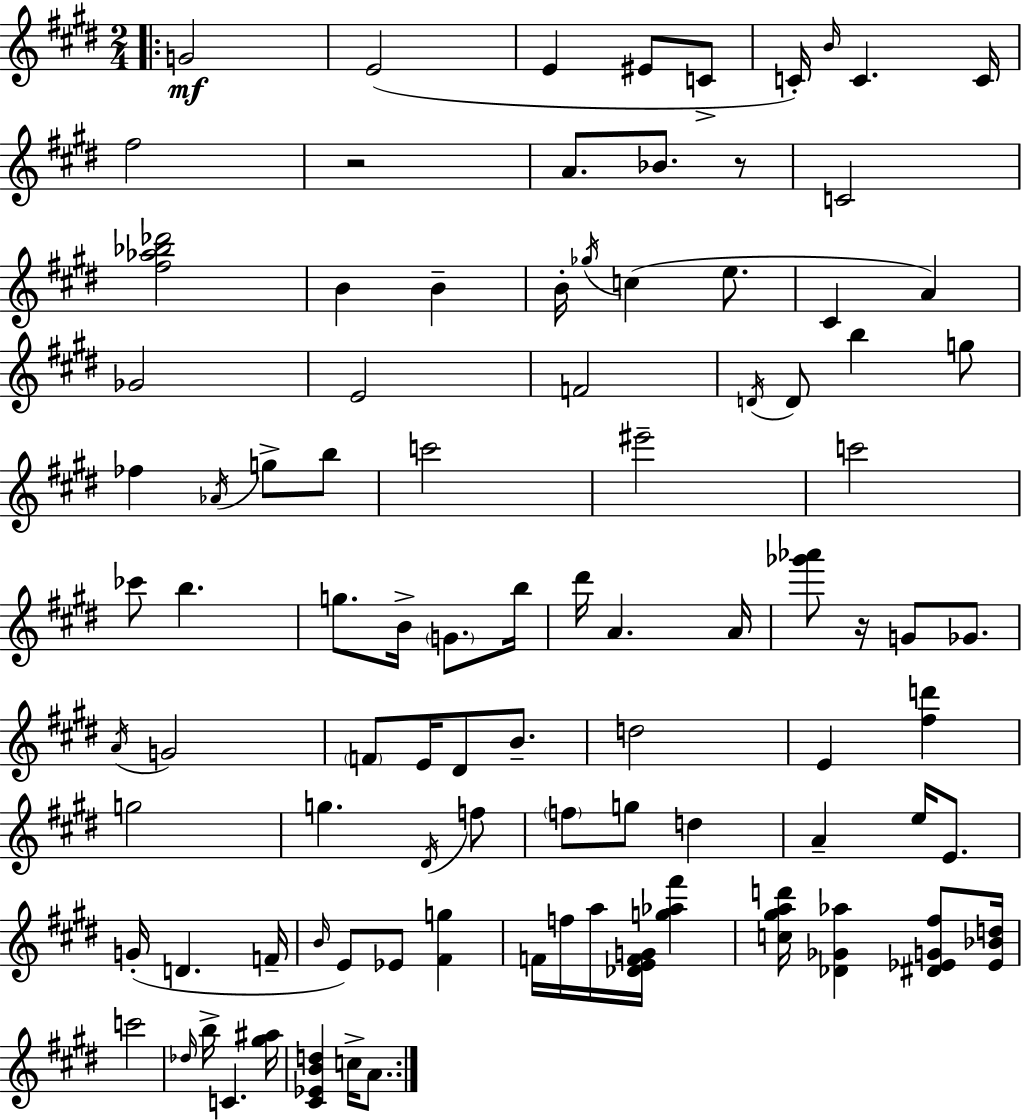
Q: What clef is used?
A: treble